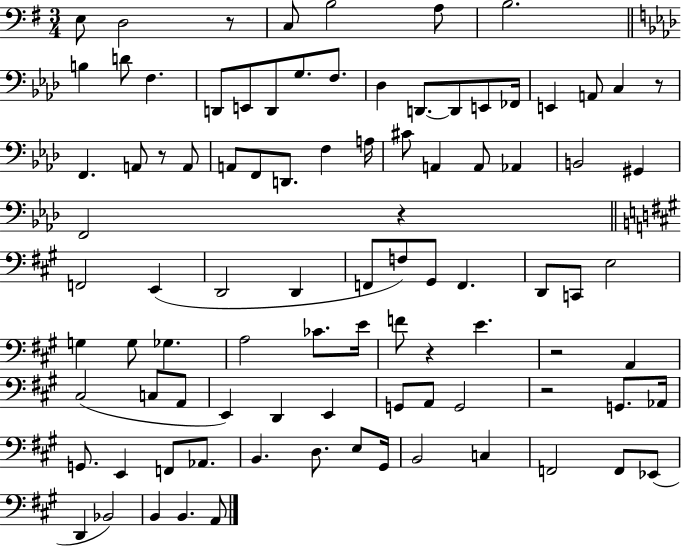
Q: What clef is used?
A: bass